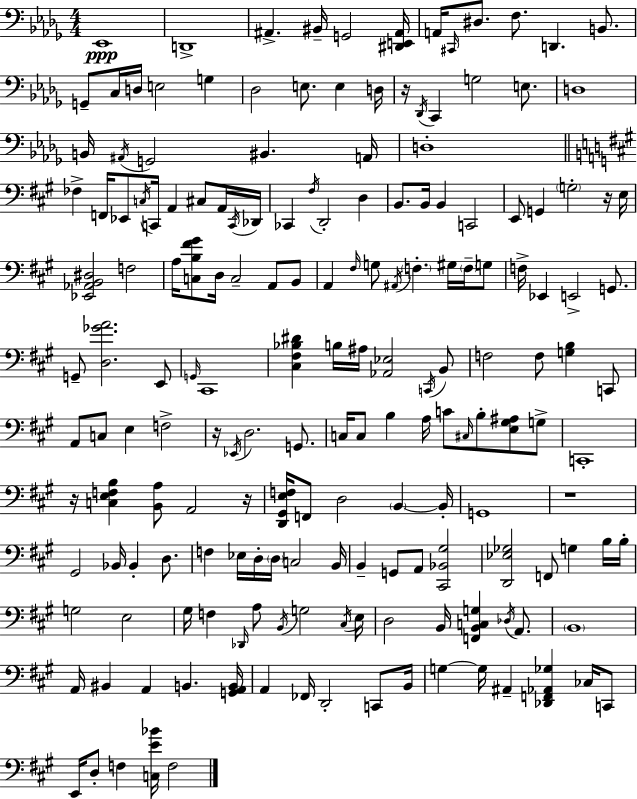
Eb2/w D2/w A#2/q. B#2/s G2/h [D#2,E2,A#2]/s A2/s {C#2/s} D#3/e. F3/e. D2/q. B2/e. G2/e C3/s D3/s E3/h G3/q Db3/h E3/e. E3/q D3/s R/s {Db2/s} C2/q G3/h E3/e. D3/w B2/s {A#2/s} G2/h B#2/q. A2/s D3/w Fb3/q F2/s Eb2/e {C3/s} C2/s A2/q C#3/e A2/s {C2/s} Db2/s Cb2/q {F#3/s} D2/h D3/q B2/e. B2/s B2/q C2/h E2/e G2/q G3/h R/s E3/s [Eb2,Ab2,B2,D#3]/h F3/h A3/s [C3,B3,F#4,G#4]/e D3/s C3/h A2/e B2/e A2/q {F#3/s} G3/e {A#2/s} F3/q. G#3/s F3/s G3/e F3/s Eb2/q E2/h G2/e. G2/e [D3,Gb4,A4]/h. E2/e {G2/s} C#2/w [C#3,F#3,Bb3,D#4]/q B3/s A#3/s [Ab2,Eb3]/h {C2/s} B2/e F3/h F3/e [G3,B3]/q C2/e A2/e C3/e E3/q F3/h R/s {Eb2/s} D3/h. G2/e. C3/s C3/e B3/q A3/s C4/e {C#3/s} B3/e [E3,G#3,A#3]/e G3/e C2/w R/s [C3,E3,F3,B3]/q [B2,A3]/e A2/h R/s [D2,G#2,E3,F3]/s F2/e D3/h B2/q B2/s G2/w R/w G#2/h Bb2/s Bb2/q D3/e. F3/q Eb3/s D3/s D3/s C3/h B2/s B2/q G2/e A2/e [C#2,Bb2,G#3]/h [D2,Eb3,Gb3]/h F2/e G3/q B3/s B3/s G3/h E3/h G#3/s F3/q {Db2/s} A3/e {B2/s} G3/h {C#3/s} E3/s D3/h B2/s [F2,B2,C3,G3]/q {Db3/s} A2/e. B2/w A2/s B#2/q A2/q B2/q. [G2,A2,B2]/s A2/q Fb2/s D2/h C2/e B2/s G3/q G3/s A#2/q [Db2,F2,Ab2,Gb3]/q Cb3/s C2/e E2/s D3/e F3/q [C3,E4,Bb4]/s F3/h